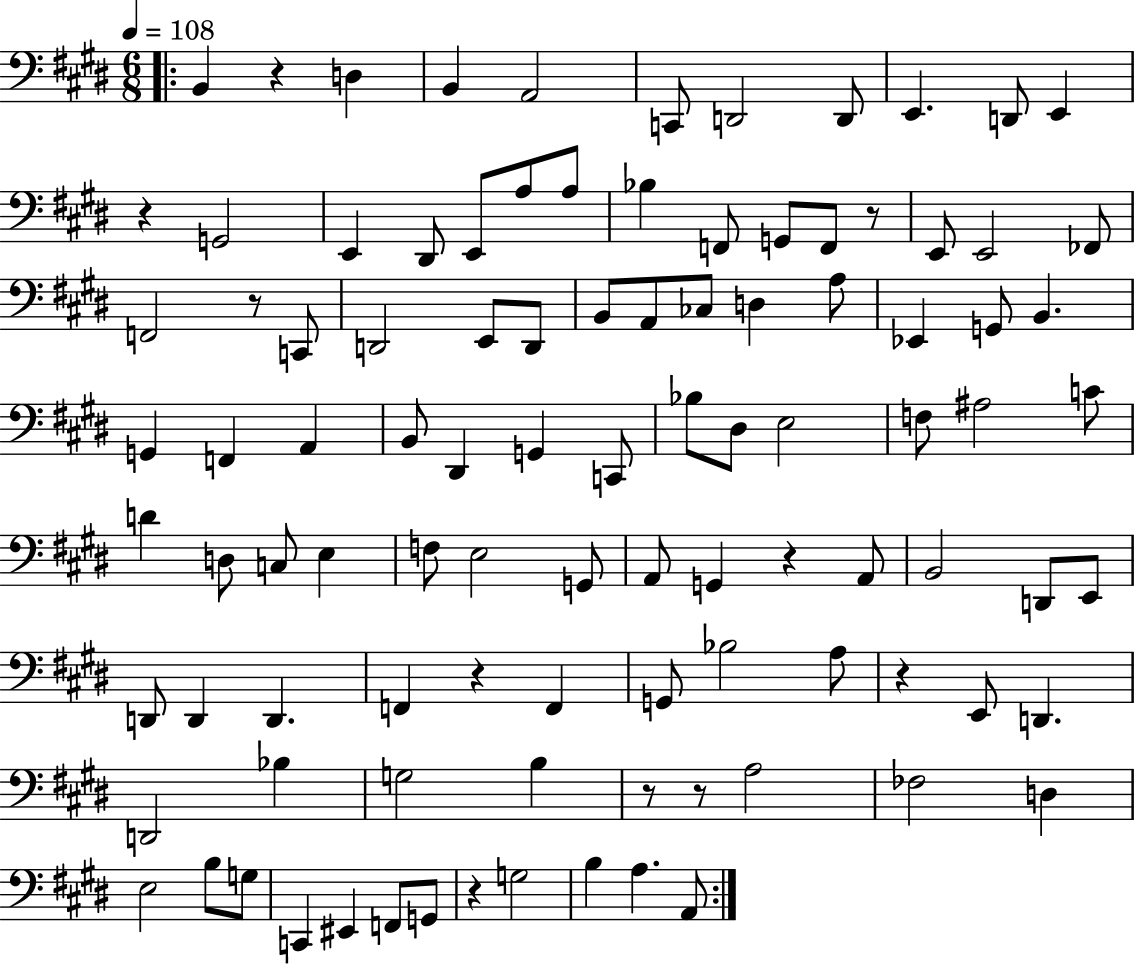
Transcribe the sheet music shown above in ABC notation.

X:1
T:
M:6/8
L:1/8
Q:1/4=108
K:E clef=bass
|: B,,2 z2 =D,2 | B,,2 A,,4 | =C,, =D,,4 =D,, | E,,3 =D,, E,,2 |
z2 =G,,4 | E,,2 D,, E,, A, A, | _B,2 =F,, =G,, =F,, z | E,, E,,4 _F,, |
=F,,4 z =C,, | =D,,4 E,, =D,, | B,, A,, _C, =D,2 A, | _E,,2 =G,, B,,3 |
=G,,2 =F,,2 A,,2 | B,, D,,2 =G,,2 =C,, | _B, D, E,4 | =F, ^A,4 =C |
=D2 =D, =C, E,2 | =F, E,4 =G,, | A,, =G,,2 z2 A,, | B,,4 =D,, E,, |
=D,, =D,,2 =D,,3 | =F,,2 z2 =F,,2 | =G,, _B,4 A, | z2 E,, =D,,3 |
=D,,4 _B,2 | =G,4 B,2 | z z A,4 | _F,4 =D,2 |
E,4 B, =G, | =C,,2 ^E,,2 =F,, =G,, | z2 =G,4 | B,2 A,3 A,, :|